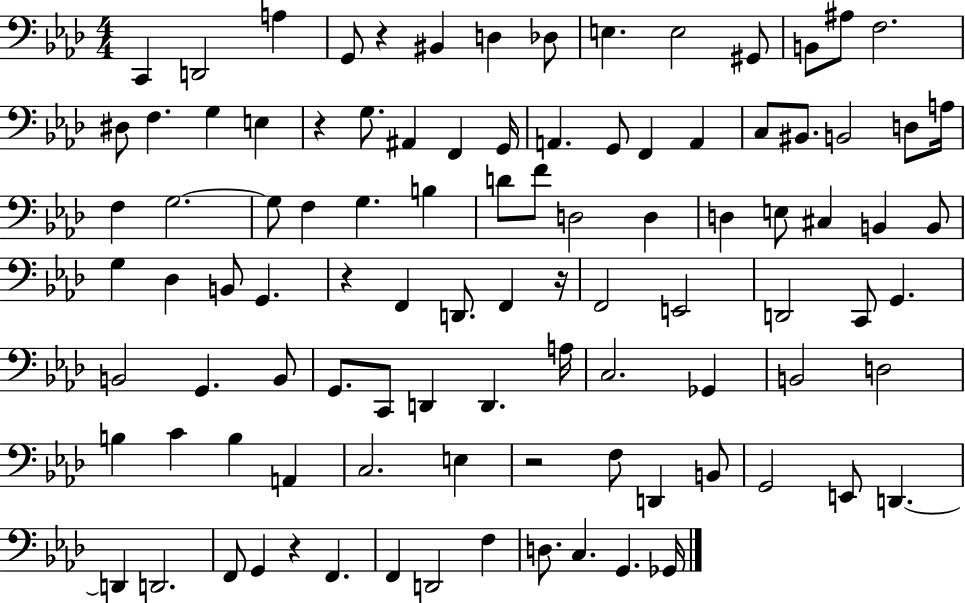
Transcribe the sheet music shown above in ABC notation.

X:1
T:
M:4/4
L:1/8
K:Ab clef=bass
C,,2 =D,,4 =A,2 | G,, z2 ^B,,2 =D,2 _D, | =E,3 =E,4 ^G,, | =B,, ^A, F,6 |
^D, F,3 G,2 =E,2 | z2 G,3/2 ^A,,2 F,,2 G,,/2 | =A,,3 G,, F,,2 =A,,2 | C, ^B,,3/2 =B,,4 =D, =A,/2 |
F,2 G,6- | G, F,2 G,3 =B,2 | =D F =D,4 =D,2 | =D,2 =E, ^C,2 =B,,2 =B,, |
G,2 D,2 =B,, G,,3 | z2 F,,2 =D,,3/2 F,,2 z/2 | F,,4 =E,,4 | =D,,4 C,, G,,3 |
=B,,4 G,,3 =B,, | G,,3/2 C,, =D,,2 =D,,3 =A,/2 | C,6 _G,,2 | =B,,4 =D,4 |
=B,2 C2 =B,2 =A,,2 | C,6 =E,2 | z4 F, =D,,2 =B,, | G,,4 =E,, =D,,3- |
=D,,2 =D,,6 | F,, G,,2 z2 F,,3 | F,,2 =D,,4 F,2 | =D,3/2 C,3 G,,3 _G,,/2 |]